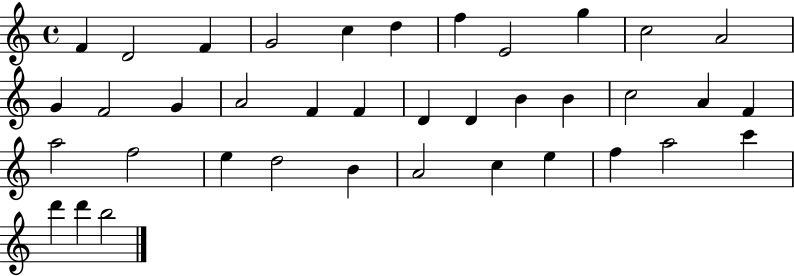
F4/q D4/h F4/q G4/h C5/q D5/q F5/q E4/h G5/q C5/h A4/h G4/q F4/h G4/q A4/h F4/q F4/q D4/q D4/q B4/q B4/q C5/h A4/q F4/q A5/h F5/h E5/q D5/h B4/q A4/h C5/q E5/q F5/q A5/h C6/q D6/q D6/q B5/h